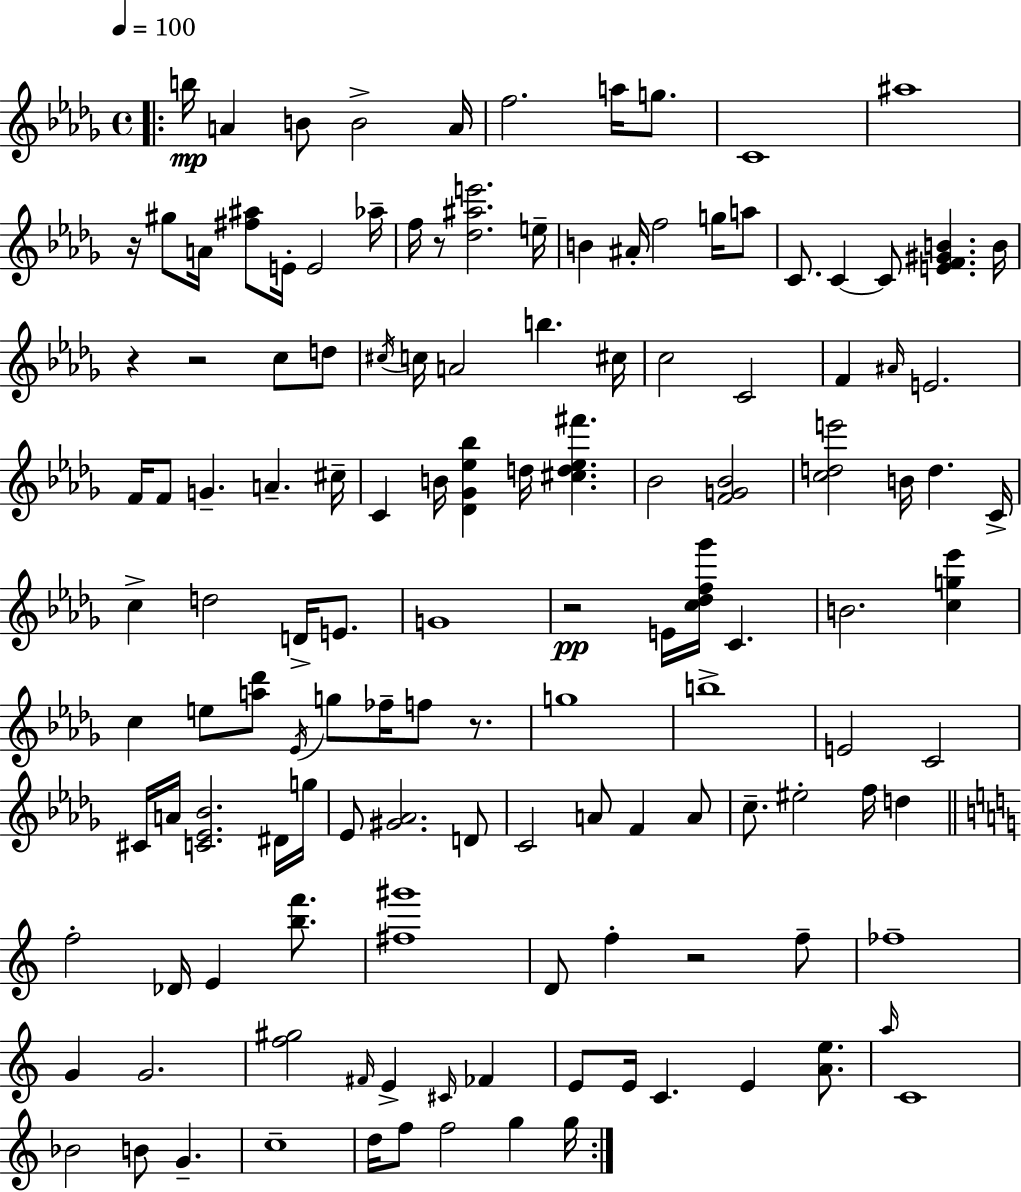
{
  \clef treble
  \time 4/4
  \defaultTimeSignature
  \key bes \minor
  \tempo 4 = 100
  \repeat volta 2 { \bar ".|:" b''16\mp a'4 b'8 b'2-> a'16 | f''2. a''16 g''8. | c'1 | ais''1 | \break r16 gis''8 a'16 <fis'' ais''>8 e'16-. e'2 aes''16-- | f''16 r8 <des'' ais'' e'''>2. e''16-- | b'4 ais'16-. f''2 g''16 a''8 | c'8. c'4~ c'8 <e' f' gis' b'>4. b'16 | \break r4 r2 c''8 d''8 | \acciaccatura { cis''16 } c''16 a'2 b''4. cis''16 | c''2 c'2 | f'4 \grace { ais'16 } e'2. | \break f'16 f'8 g'4.-- a'4.-- cis''16-- | c'4 b'16 <des' ges' ees'' bes''>4 d''16 <cis'' d'' ees'' fis'''>4. | bes'2 <f' g' bes'>2 | <c'' d'' e'''>2 b'16 d''4. c'16-> | \break c''4-> d''2 d'16-> e'8. | g'1 | r2\pp e'16 <c'' des'' f'' ges'''>16 c'4. | b'2. <c'' g'' ees'''>4 | \break c''4 e''8 <a'' des'''>8 \acciaccatura { ees'16 } g''8 fes''16-- f''8 r8. | g''1 | b''1-> | e'2 c'2 | \break cis'16 a'16 <c' ees' bes'>2. dis'16 g''16 | ees'8 <gis' aes'>2. d'8 | c'2 a'8 f'4 a'8 | c''8.-- eis''2-. f''16 d''4 | \break \bar "||" \break \key c \major f''2-. des'16 e'4 <b'' f'''>8. | <fis'' gis'''>1 | d'8 f''4-. r2 f''8-- | fes''1-- | \break g'4 g'2. | <f'' gis''>2 \grace { fis'16 } e'4-> \grace { cis'16 } fes'4 | e'8 e'16 c'4. e'4 <a' e''>8. | \grace { a''16 } c'1 | \break bes'2 b'8 g'4.-- | c''1-- | d''16 f''8 f''2 g''4 g''16 | }
}